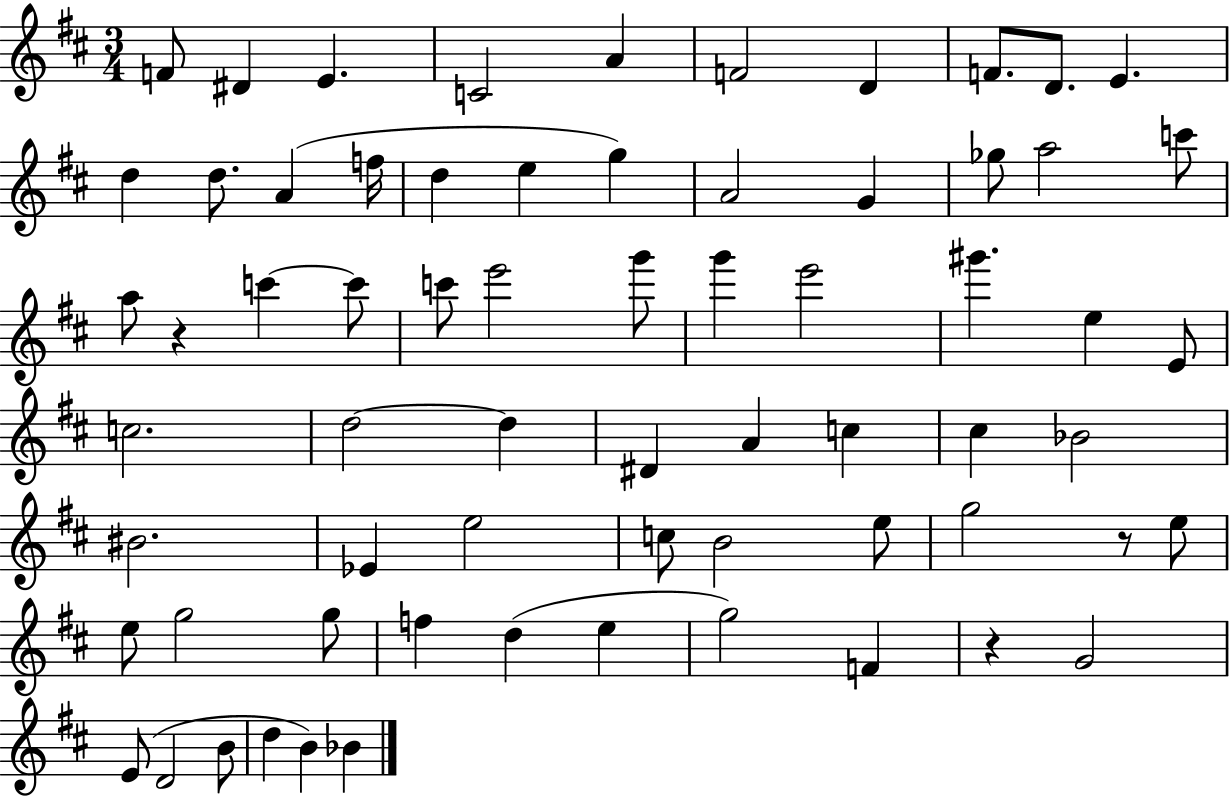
F4/e D#4/q E4/q. C4/h A4/q F4/h D4/q F4/e. D4/e. E4/q. D5/q D5/e. A4/q F5/s D5/q E5/q G5/q A4/h G4/q Gb5/e A5/h C6/e A5/e R/q C6/q C6/e C6/e E6/h G6/e G6/q E6/h G#6/q. E5/q E4/e C5/h. D5/h D5/q D#4/q A4/q C5/q C#5/q Bb4/h B#4/h. Eb4/q E5/h C5/e B4/h E5/e G5/h R/e E5/e E5/e G5/h G5/e F5/q D5/q E5/q G5/h F4/q R/q G4/h E4/e D4/h B4/e D5/q B4/q Bb4/q